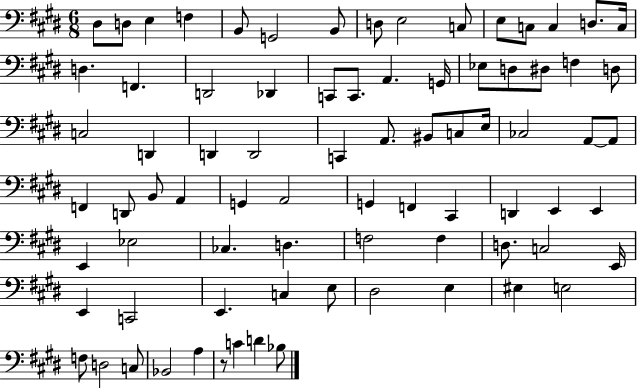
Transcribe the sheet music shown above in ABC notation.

X:1
T:
M:6/8
L:1/8
K:E clef=bass
D, =D, E,2 =F,2 | B,, =G,,4 B,, | =D, E,4 =C, | E, =C, =C,2 =D,3/2 =C,/2 |
=D,3 =F,,3 | =D,,4 _D,,2 | =C,, =C,,3/2 A,,3 =G,,/2 | _E, =D, ^D, =F,2 =D, |
=C,4 =D,,2 | =D,,2 =D,,4 | =C,,2 A,,3/2 ^B,, =C, E,/2 | _C,4 A,,- A,, |
=F,,2 =D,, B,, A,,2 | =G,,2 A,,4 | =G,,2 =F,,2 C,,2 | =D,,2 E,,2 E,,2 |
E,,2 _E,4 | _C,3 =D,3 | =F,4 =F,2 | =D,3/2 =C,4 E,,/2 |
E,,2 =C,,4 | E,,3 =C,2 E, | D,4 E,2 | ^E,2 =E,4 |
=F, =D,4 =C, | _B,,4 A,2 | z =C2 =D2 _B, |]